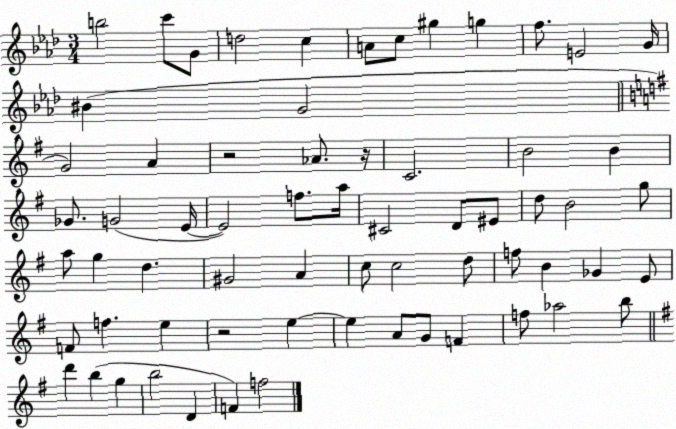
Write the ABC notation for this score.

X:1
T:
M:3/4
L:1/8
K:Ab
=b4 c' G | =d4 c2 | =A c ^g2 =g2 | f3/2 =E4 G/2 |
(^B2 G4 ||
K:G
G4) A2 | z4 _A3/2 z/2 | C6 | B4 B2 |
_G3/2 (=G4 E/2- | E4) =f3/2 a/2 | ^C4 D ^E | d B4 g |
a g2 d3 | ^G4 A2 | c c4 d | =f B2 _G2 E |
=F =f3 e2 | z4 e2- | e2 A G =F2 | =f _a4 b ||
K:Em
d'2 (b2 g2 | b4 D2 | =F2) =f4 |]